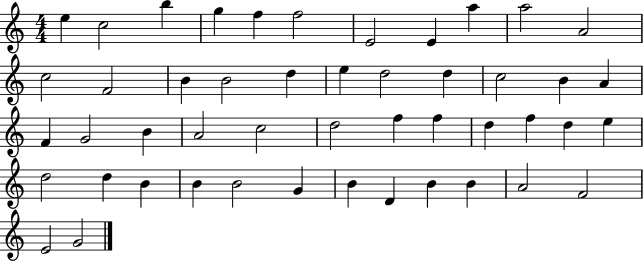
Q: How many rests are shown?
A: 0